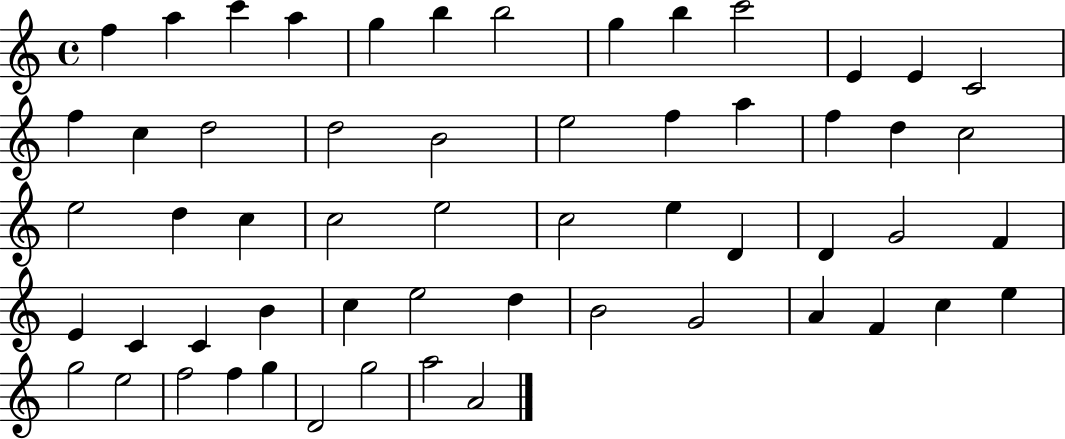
X:1
T:
M:C
L:1/8
K:C
f2 a2 c'2 a2 | g2 b2 b4 | g2 b2 c'4 | E2 E2 C4 |
f2 c2 d4 | d4 B4 | e4 f2 a2 | f2 d2 c4 |
e4 d2 c2 | c4 e4 | c4 e2 D2 | D2 G4 F2 |
E2 C2 C2 B2 | c2 e4 d2 | B4 G4 | A2 F2 c2 e2 |
g4 e4 | f4 f2 g2 | D4 g4 | a4 A4 |]